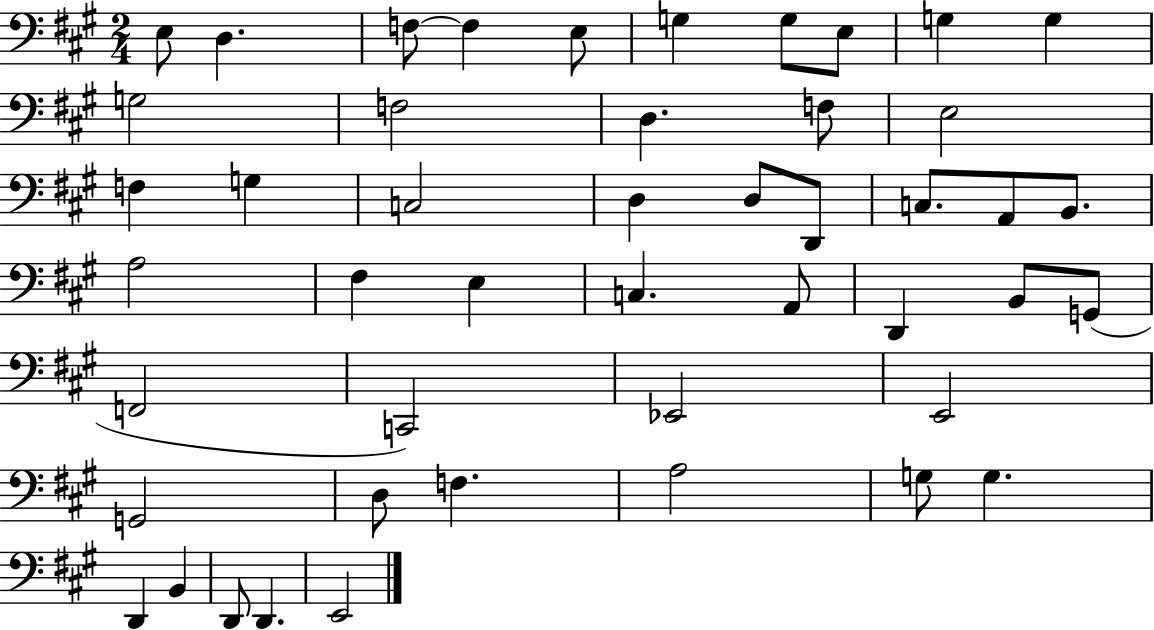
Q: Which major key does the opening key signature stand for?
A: A major